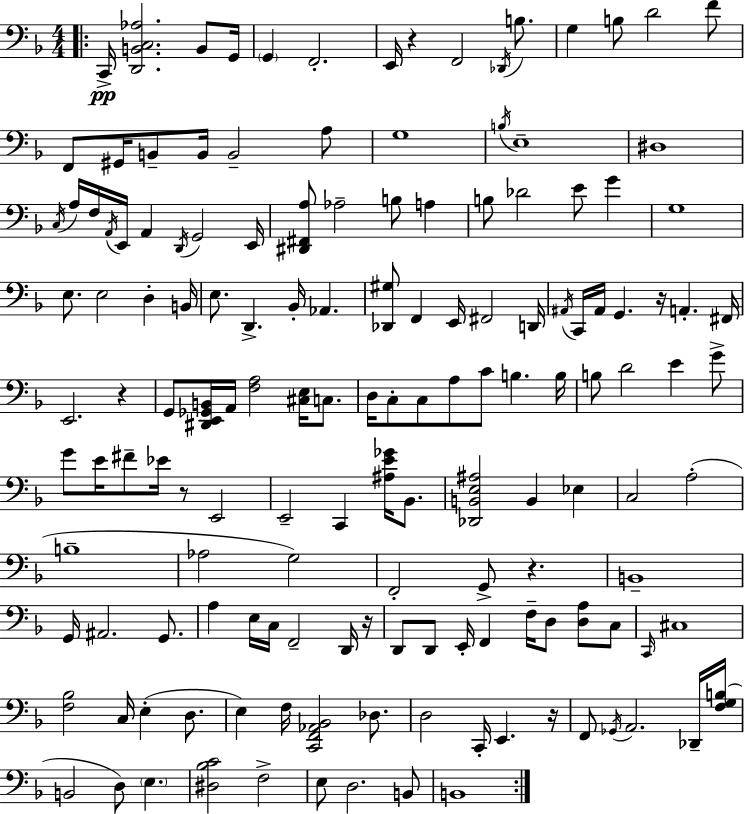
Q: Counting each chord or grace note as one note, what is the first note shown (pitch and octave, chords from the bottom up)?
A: C2